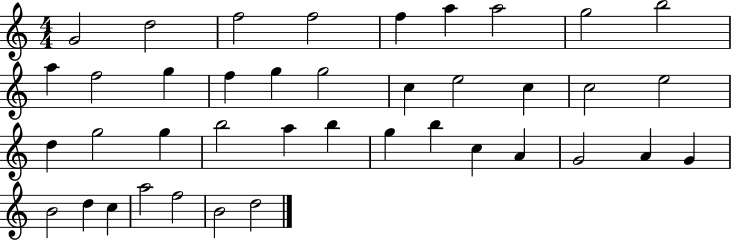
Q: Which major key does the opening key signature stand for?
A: C major